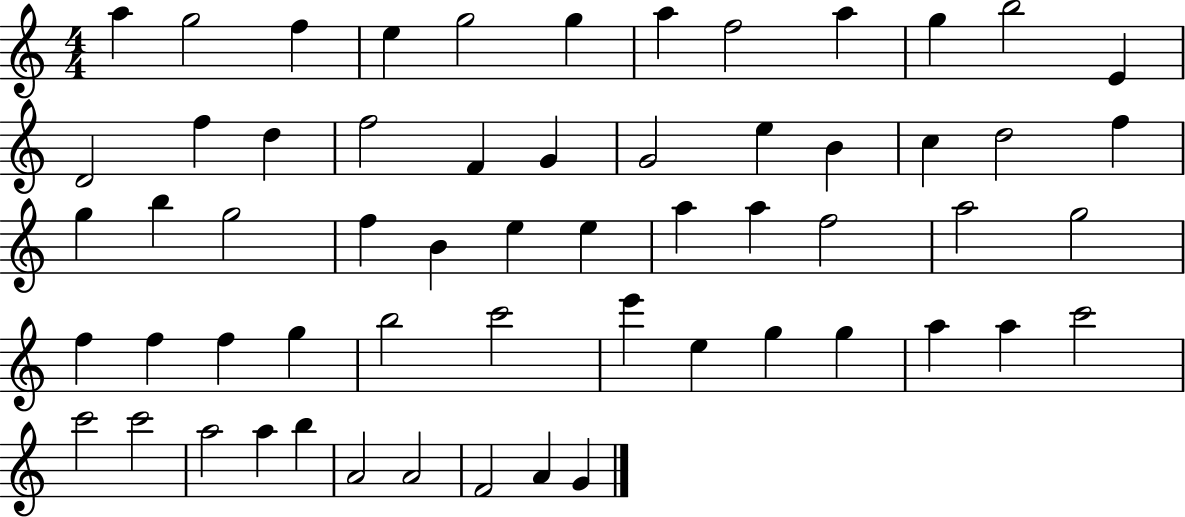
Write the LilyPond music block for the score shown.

{
  \clef treble
  \numericTimeSignature
  \time 4/4
  \key c \major
  a''4 g''2 f''4 | e''4 g''2 g''4 | a''4 f''2 a''4 | g''4 b''2 e'4 | \break d'2 f''4 d''4 | f''2 f'4 g'4 | g'2 e''4 b'4 | c''4 d''2 f''4 | \break g''4 b''4 g''2 | f''4 b'4 e''4 e''4 | a''4 a''4 f''2 | a''2 g''2 | \break f''4 f''4 f''4 g''4 | b''2 c'''2 | e'''4 e''4 g''4 g''4 | a''4 a''4 c'''2 | \break c'''2 c'''2 | a''2 a''4 b''4 | a'2 a'2 | f'2 a'4 g'4 | \break \bar "|."
}